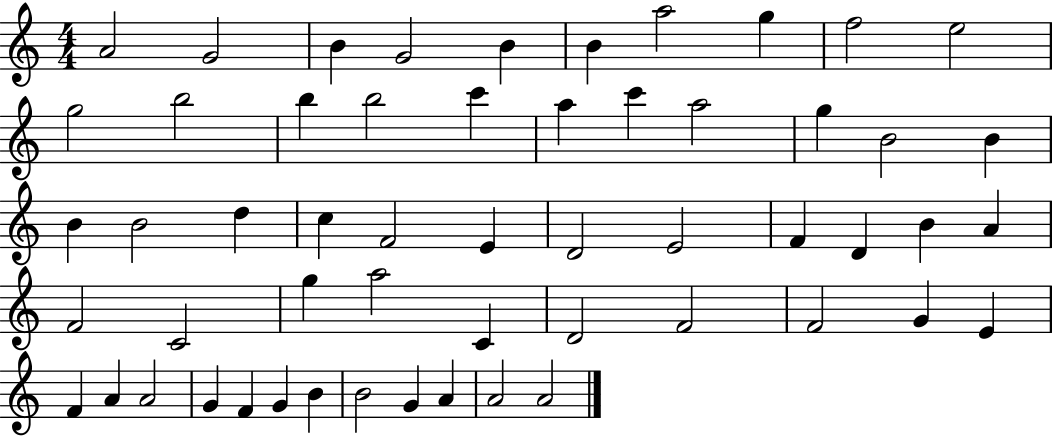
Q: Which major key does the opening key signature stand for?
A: C major